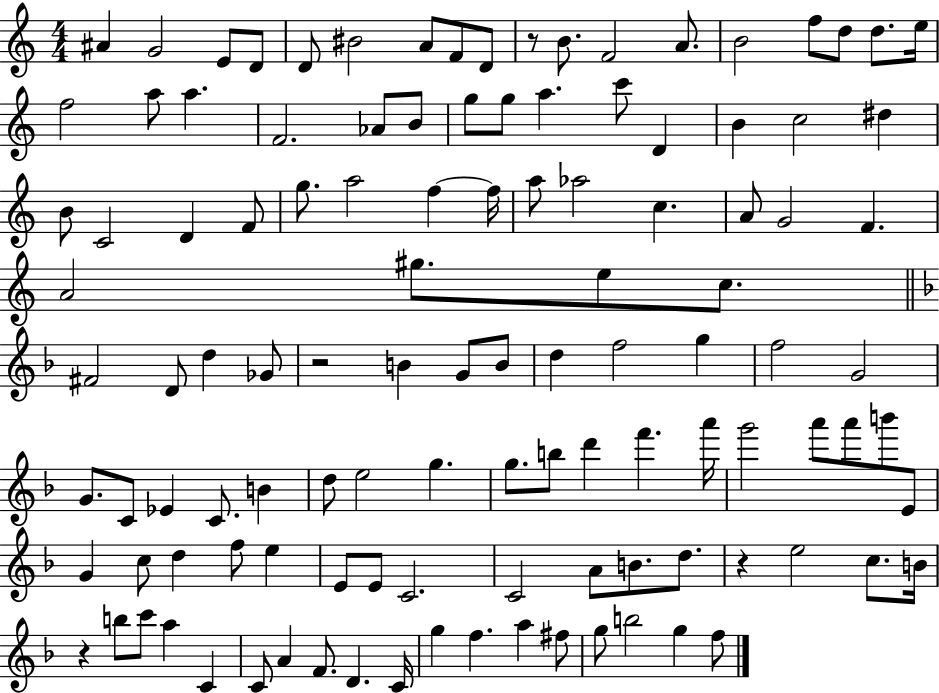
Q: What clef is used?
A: treble